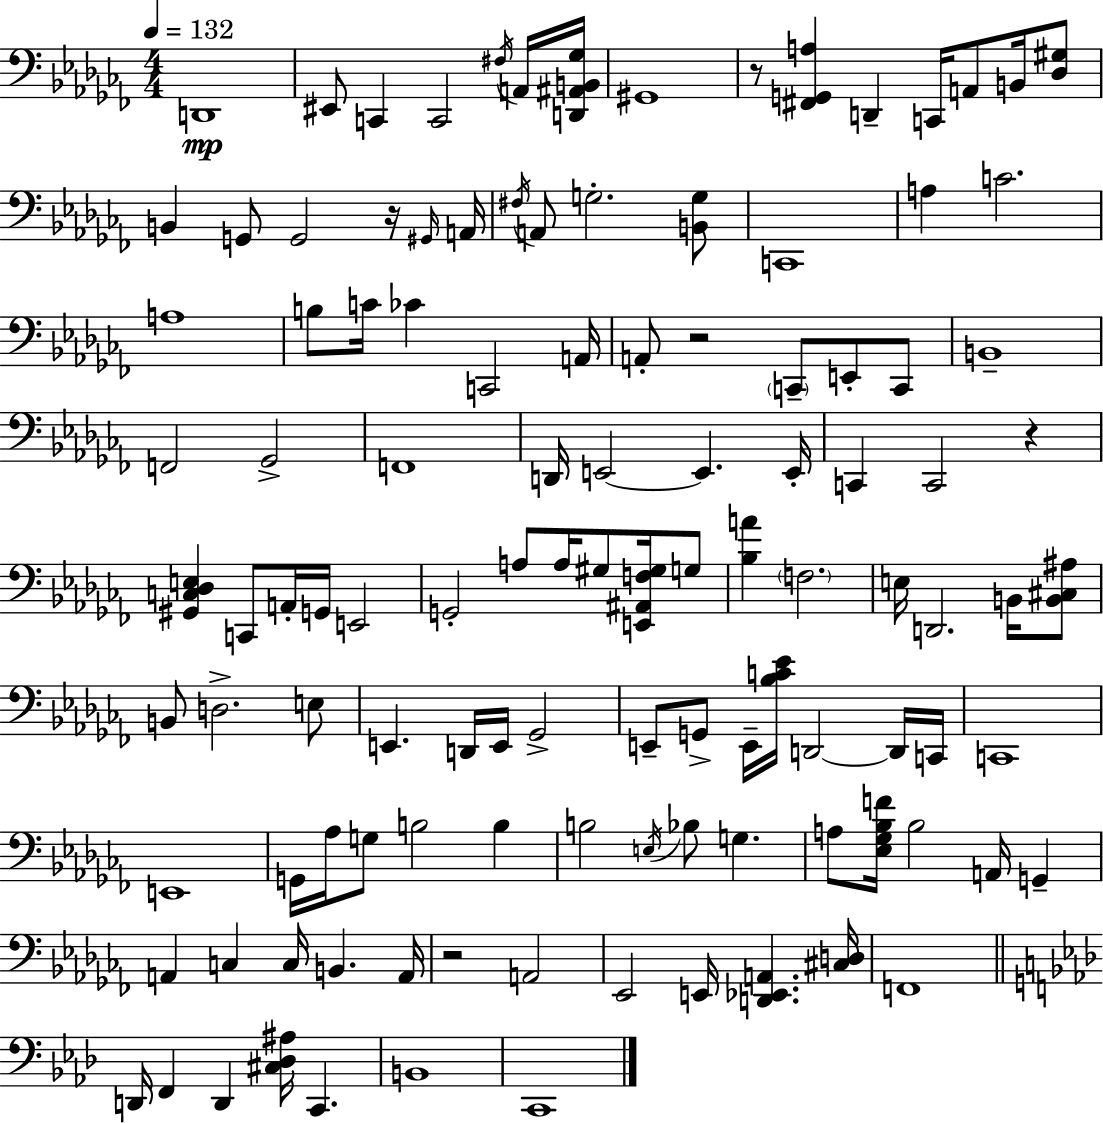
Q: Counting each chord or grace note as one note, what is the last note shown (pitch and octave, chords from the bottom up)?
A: C2